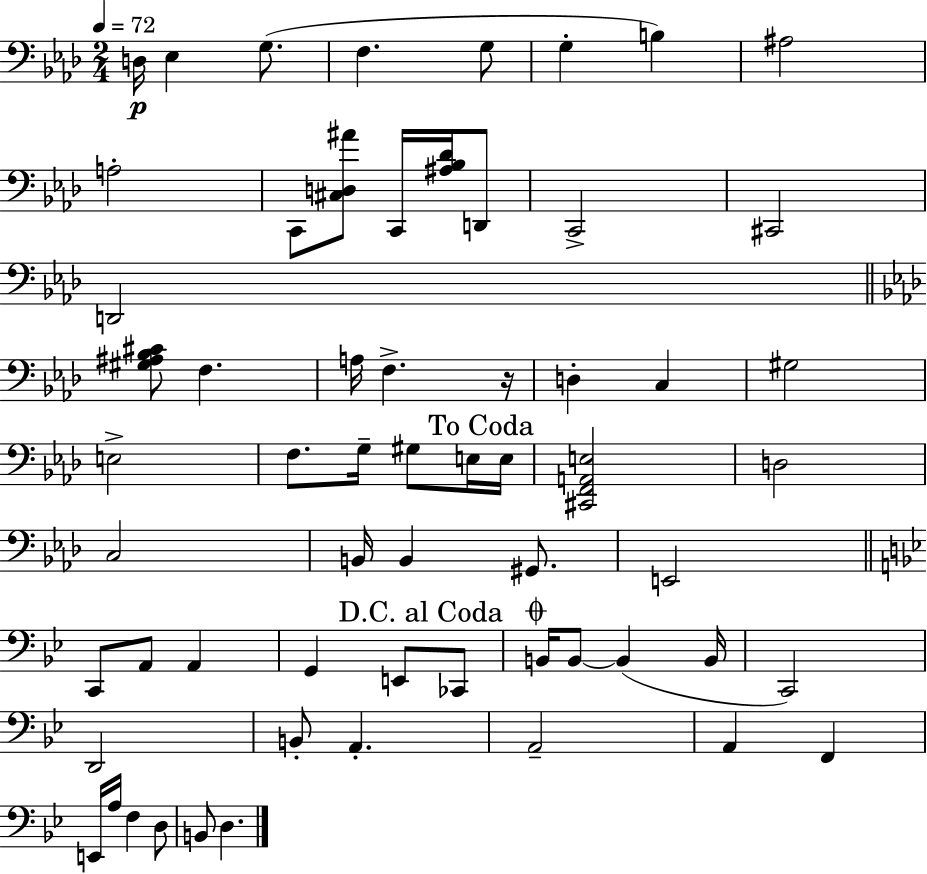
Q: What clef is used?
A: bass